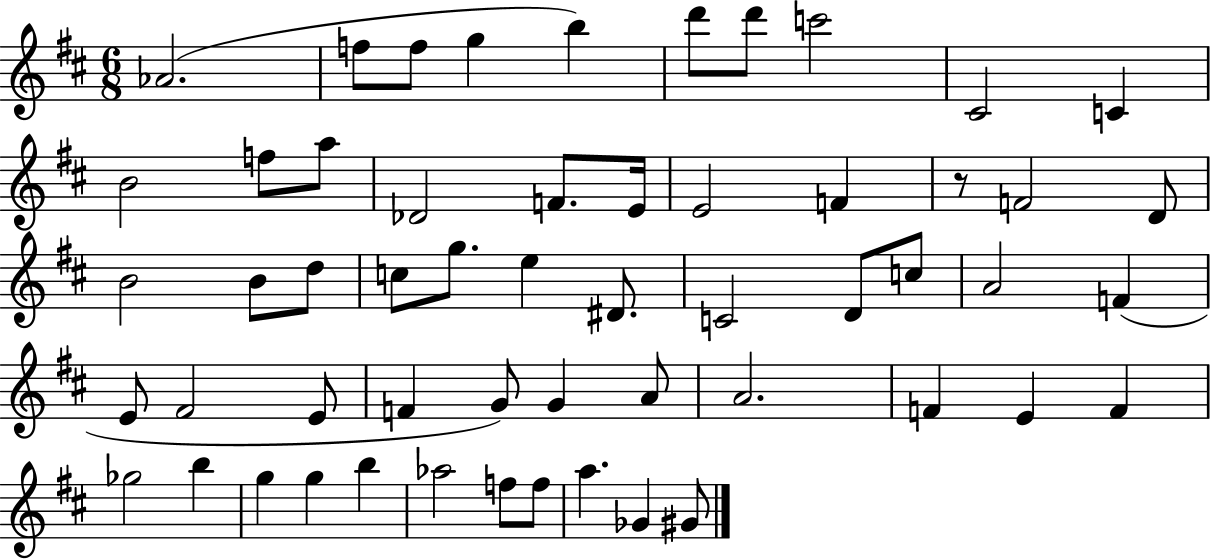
Ab4/h. F5/e F5/e G5/q B5/q D6/e D6/e C6/h C#4/h C4/q B4/h F5/e A5/e Db4/h F4/e. E4/s E4/h F4/q R/e F4/h D4/e B4/h B4/e D5/e C5/e G5/e. E5/q D#4/e. C4/h D4/e C5/e A4/h F4/q E4/e F#4/h E4/e F4/q G4/e G4/q A4/e A4/h. F4/q E4/q F4/q Gb5/h B5/q G5/q G5/q B5/q Ab5/h F5/e F5/e A5/q. Gb4/q G#4/e